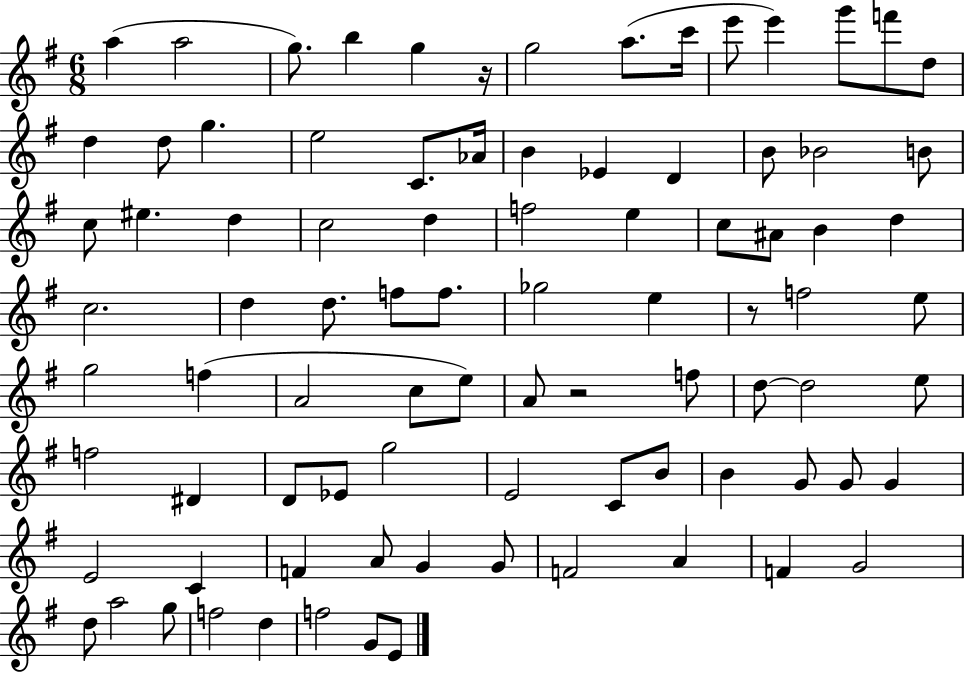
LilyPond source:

{
  \clef treble
  \numericTimeSignature
  \time 6/8
  \key g \major
  a''4( a''2 | g''8.) b''4 g''4 r16 | g''2 a''8.( c'''16 | e'''8 e'''4) g'''8 f'''8 d''8 | \break d''4 d''8 g''4. | e''2 c'8. aes'16 | b'4 ees'4 d'4 | b'8 bes'2 b'8 | \break c''8 eis''4. d''4 | c''2 d''4 | f''2 e''4 | c''8 ais'8 b'4 d''4 | \break c''2. | d''4 d''8. f''8 f''8. | ges''2 e''4 | r8 f''2 e''8 | \break g''2 f''4( | a'2 c''8 e''8) | a'8 r2 f''8 | d''8~ d''2 e''8 | \break f''2 dis'4 | d'8 ees'8 g''2 | e'2 c'8 b'8 | b'4 g'8 g'8 g'4 | \break e'2 c'4 | f'4 a'8 g'4 g'8 | f'2 a'4 | f'4 g'2 | \break d''8 a''2 g''8 | f''2 d''4 | f''2 g'8 e'8 | \bar "|."
}